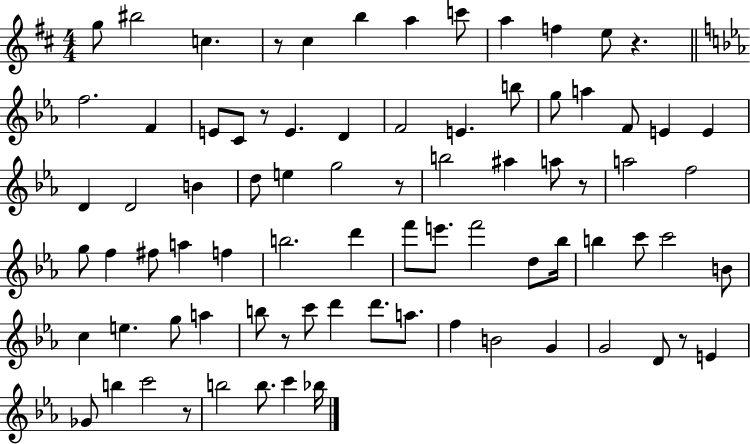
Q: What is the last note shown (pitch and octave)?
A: Bb5